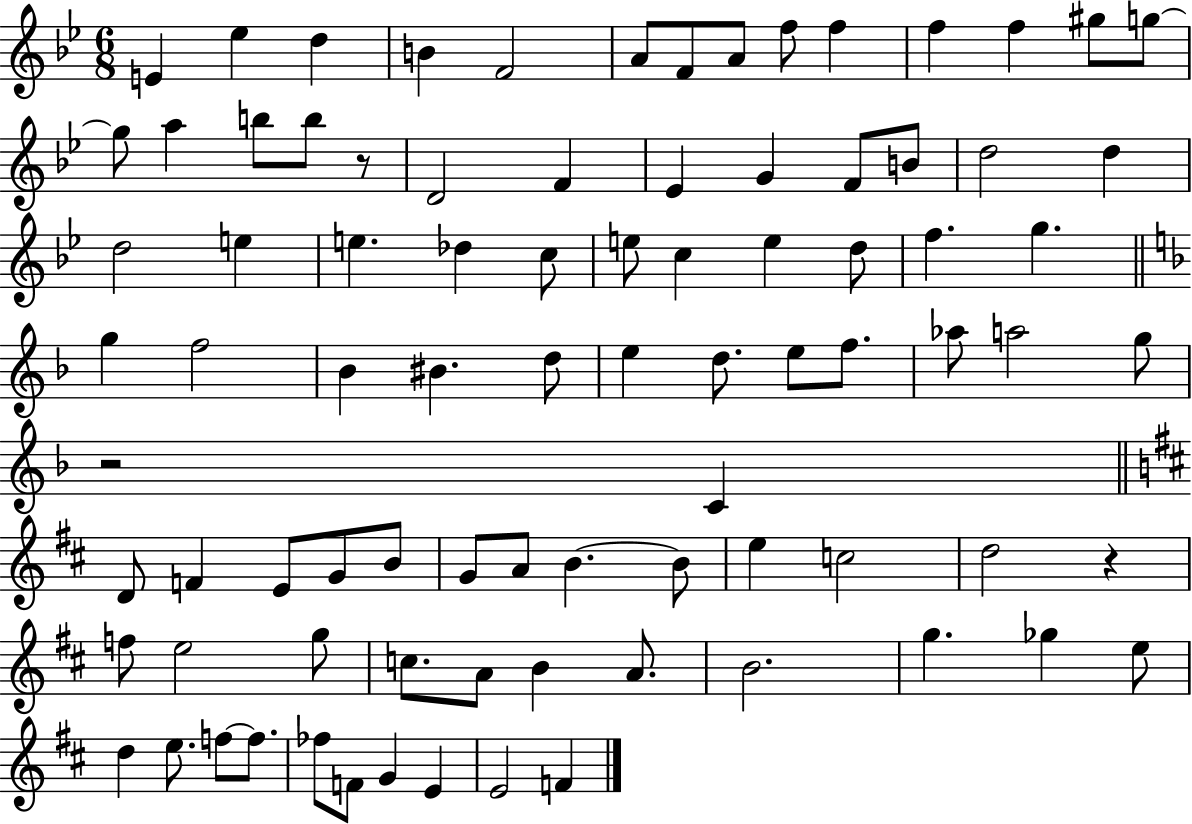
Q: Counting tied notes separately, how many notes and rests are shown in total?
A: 86